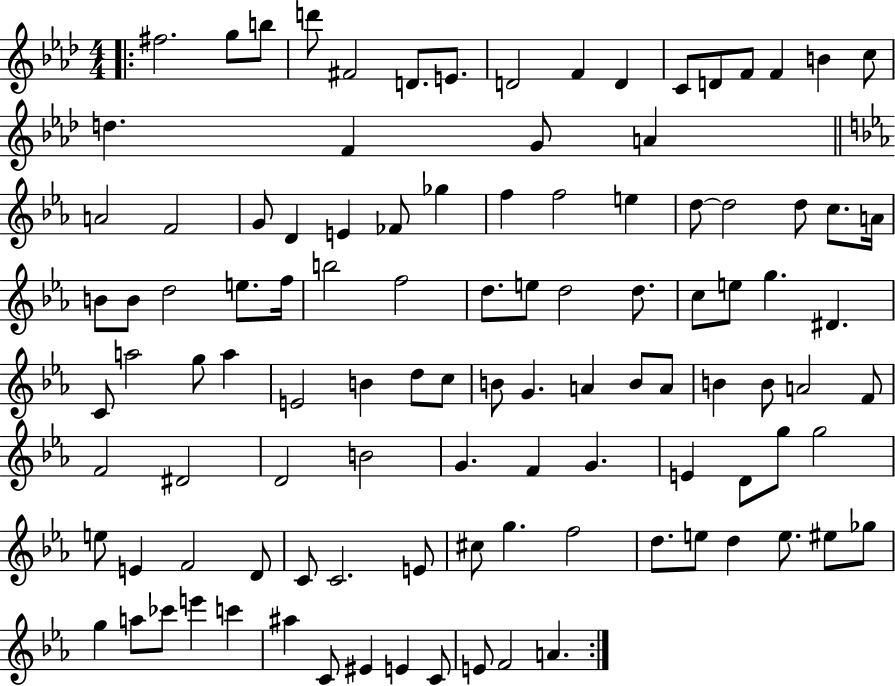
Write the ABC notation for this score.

X:1
T:
M:4/4
L:1/8
K:Ab
|: ^f6 g =b | =d' ^F4 =D3/2 =E3/2 | =D4 F2 =D2 | C =D F F2 =B2 c |
=d3 F2 G =A2 ||
K:Eb
=A4 F4 | G D2 =E2 _F _g2 | f2 f4 =e2 | d- d4 d c3/2 =A/2 |
=B =B d4 =e3/2 f/2 | =b4 f4 | d3/2 =e d4 d3/2 | c =e g3 ^D3 |
C =a4 g =a2 | =E4 =B2 d c | =B G3 =A2 =B =A | =B2 =B =A4 F |
F4 ^D4 | D4 =B4 | G3 F2 G3 | =E2 D g g4 |
=e =E2 F4 D | C C6 =E | ^c g3 f4 | d3/2 =e d2 =e3/2 ^e _g |
g2 =a _c' =e'2 =c'2 | ^a2 C ^E2 =E2 C | =E F4 =A3 :|